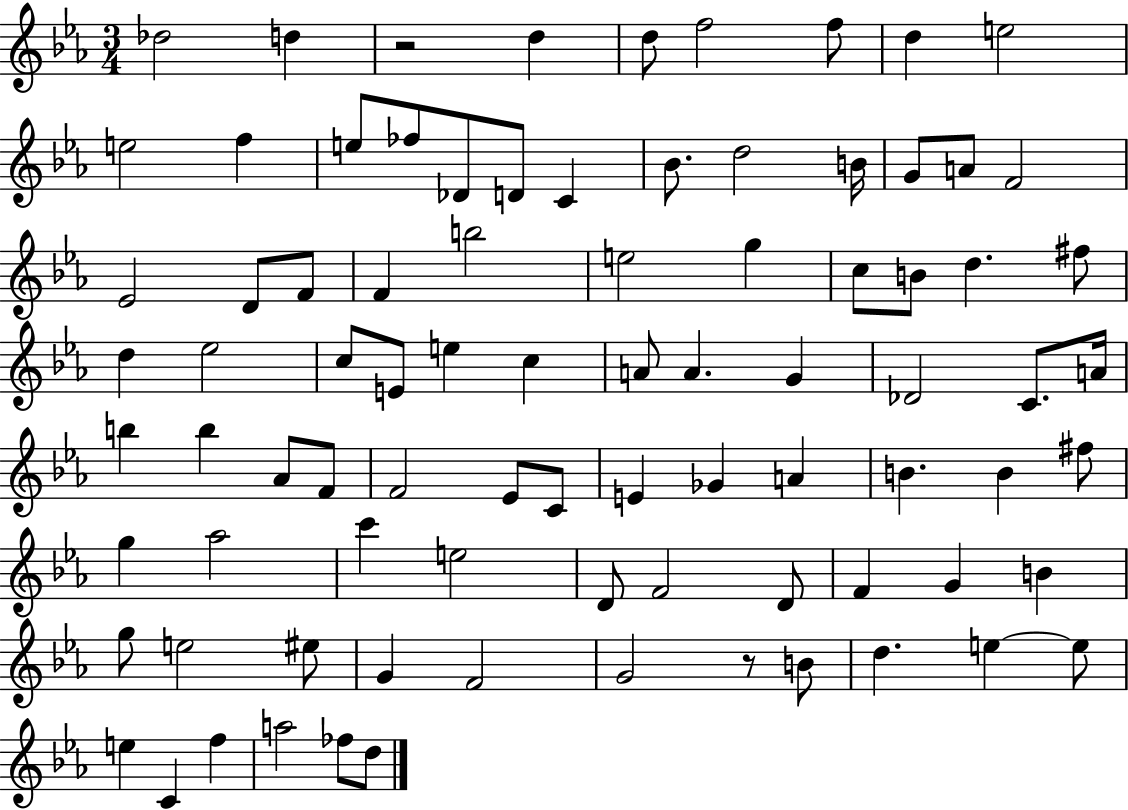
Db5/h D5/q R/h D5/q D5/e F5/h F5/e D5/q E5/h E5/h F5/q E5/e Fb5/e Db4/e D4/e C4/q Bb4/e. D5/h B4/s G4/e A4/e F4/h Eb4/h D4/e F4/e F4/q B5/h E5/h G5/q C5/e B4/e D5/q. F#5/e D5/q Eb5/h C5/e E4/e E5/q C5/q A4/e A4/q. G4/q Db4/h C4/e. A4/s B5/q B5/q Ab4/e F4/e F4/h Eb4/e C4/e E4/q Gb4/q A4/q B4/q. B4/q F#5/e G5/q Ab5/h C6/q E5/h D4/e F4/h D4/e F4/q G4/q B4/q G5/e E5/h E#5/e G4/q F4/h G4/h R/e B4/e D5/q. E5/q E5/e E5/q C4/q F5/q A5/h Fb5/e D5/e